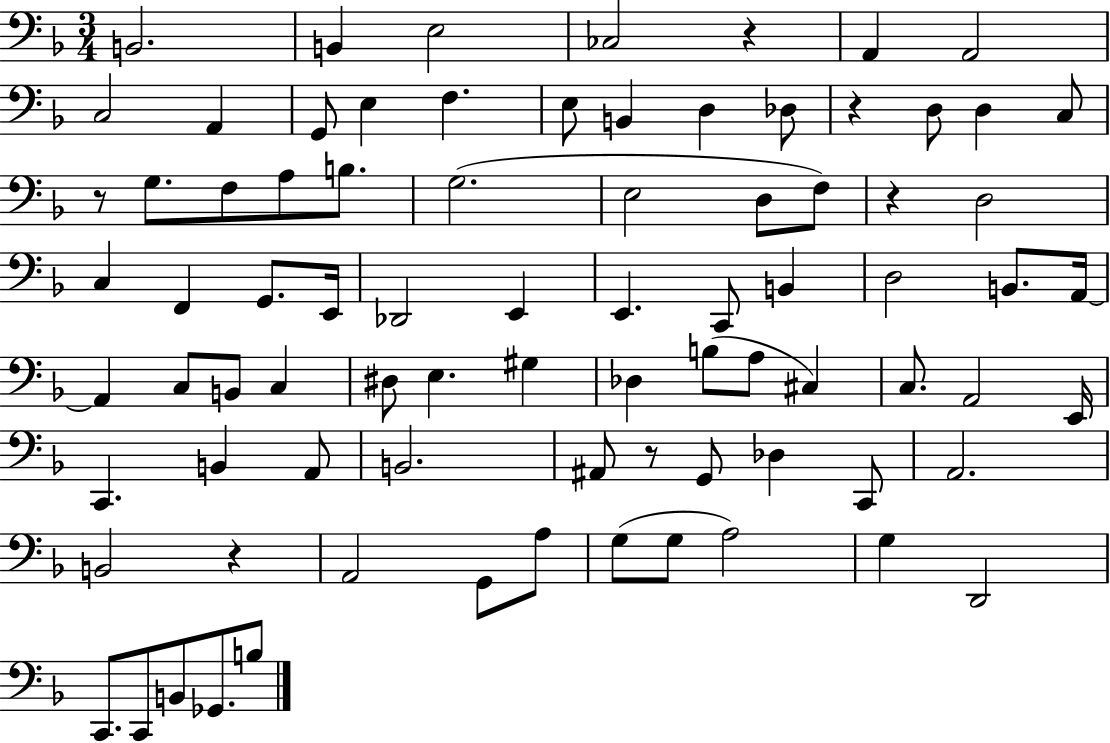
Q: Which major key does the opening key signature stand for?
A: F major